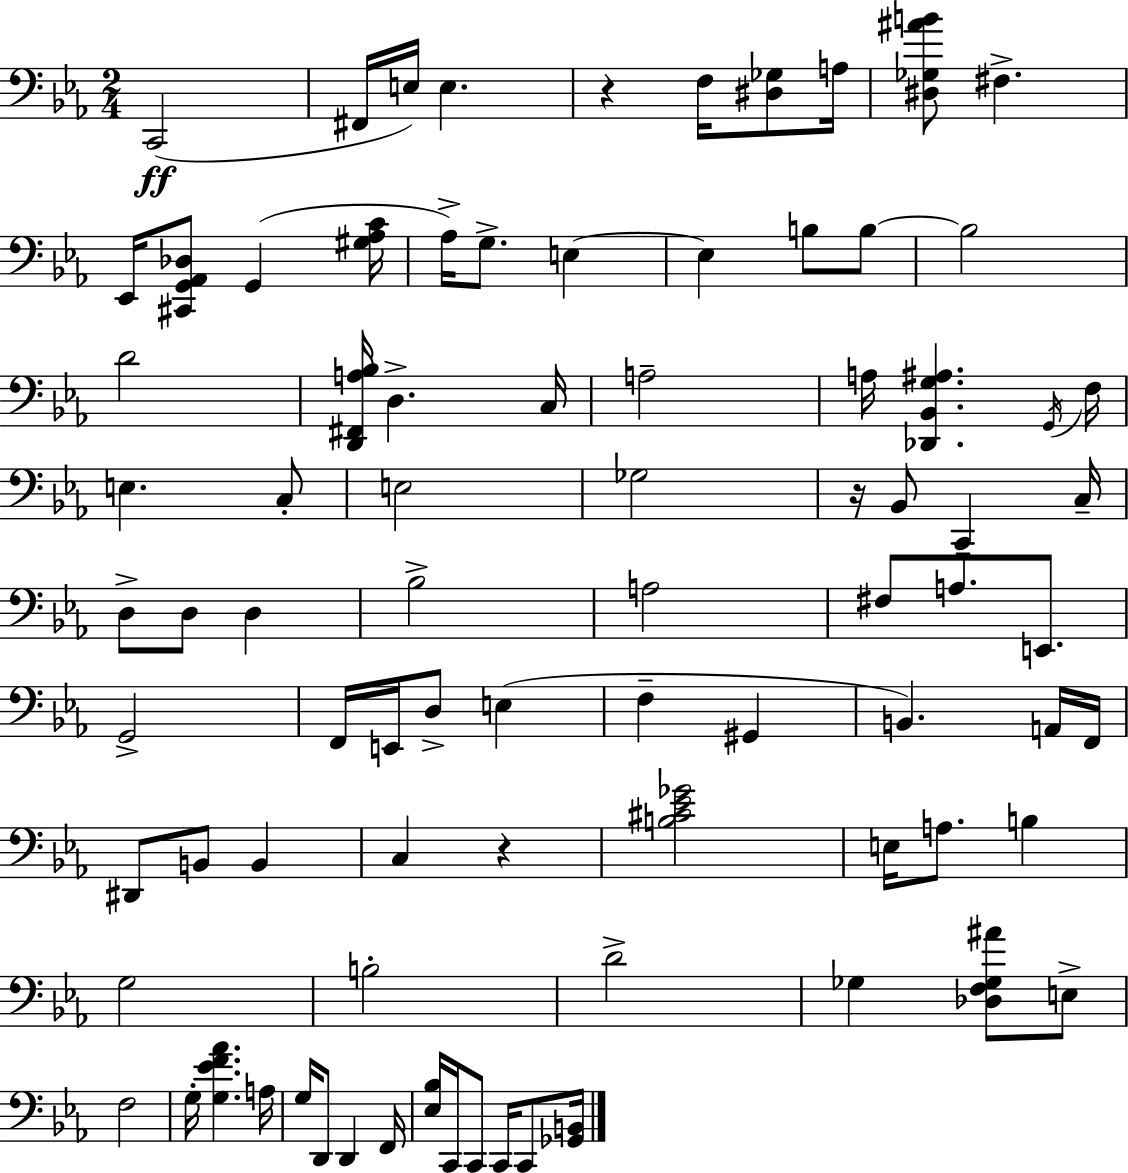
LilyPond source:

{
  \clef bass
  \numericTimeSignature
  \time 2/4
  \key ees \major
  c,2(\ff | fis,16 e16) e4. | r4 f16 <dis ges>8 a16 | <dis ges ais' b'>8 fis4.-> | \break ees,16 <cis, g, aes, des>8 g,4( <gis aes c'>16 | aes16->) g8.-> e4~ | e4 b8 b8~ | b2 | \break d'2 | <d, fis, a bes>16 d4.-> c16 | a2-- | a16 <des, bes, g ais>4. \acciaccatura { g,16 } f16 | \break e4. c8-. | e2 | ges2 | r16 bes,8 c,4-- c16-- | \break d8-> d8 d4 | bes2-> | a2 | fis8 a8. e,8. | \break g,2-> | f,16 e,16 d8-> e4( | f4-- gis,4 | b,4.) a,16 f,16 | \break dis,8 b,8 b,4 | c4 r4 | <b cis' ees' ges'>2 | e16 a8. b4 | \break g2 | b2-. | d'2-> | ges4 <des f ges ais'>8 e8-> | \break f2 | g16-. <g ees' f' aes'>4. a16 | g16 d,8 d,4 f,16 | <ees bes>16 c,16 c,8 c,16 c,8 <ges, b,>16 | \break \bar "|."
}